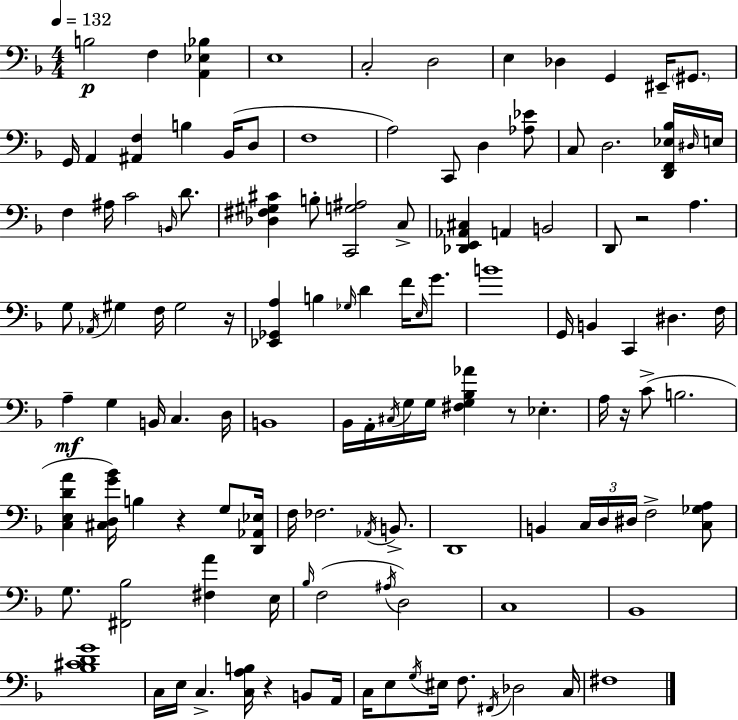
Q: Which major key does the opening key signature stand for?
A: F major